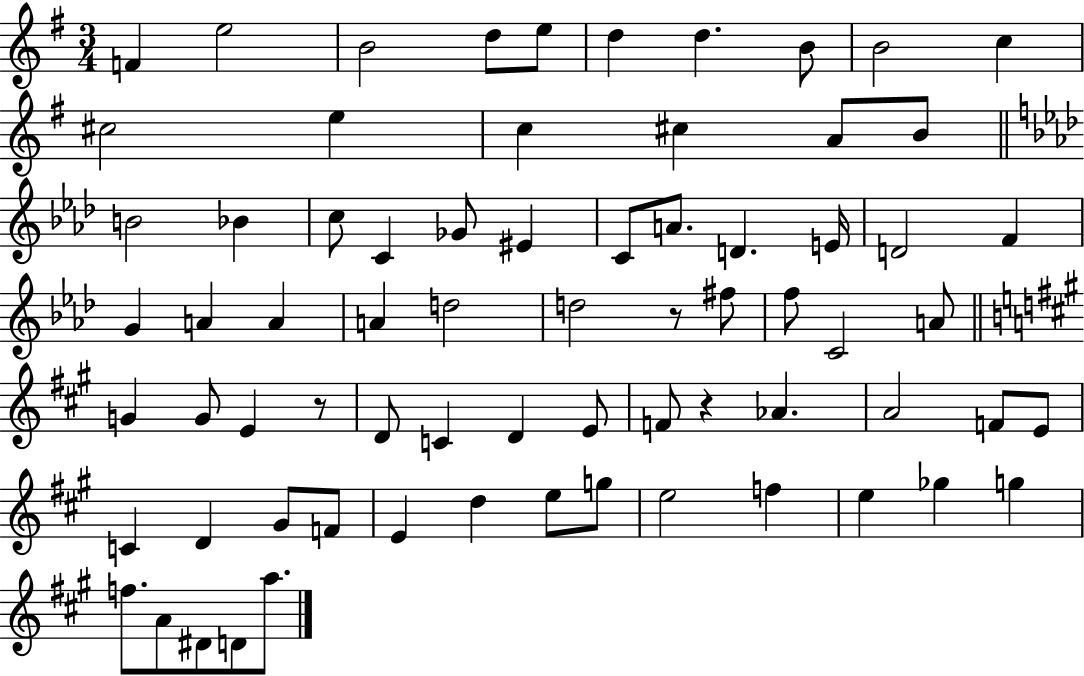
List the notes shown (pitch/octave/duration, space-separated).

F4/q E5/h B4/h D5/e E5/e D5/q D5/q. B4/e B4/h C5/q C#5/h E5/q C5/q C#5/q A4/e B4/e B4/h Bb4/q C5/e C4/q Gb4/e E#4/q C4/e A4/e. D4/q. E4/s D4/h F4/q G4/q A4/q A4/q A4/q D5/h D5/h R/e F#5/e F5/e C4/h A4/e G4/q G4/e E4/q R/e D4/e C4/q D4/q E4/e F4/e R/q Ab4/q. A4/h F4/e E4/e C4/q D4/q G#4/e F4/e E4/q D5/q E5/e G5/e E5/h F5/q E5/q Gb5/q G5/q F5/e. A4/e D#4/e D4/e A5/e.